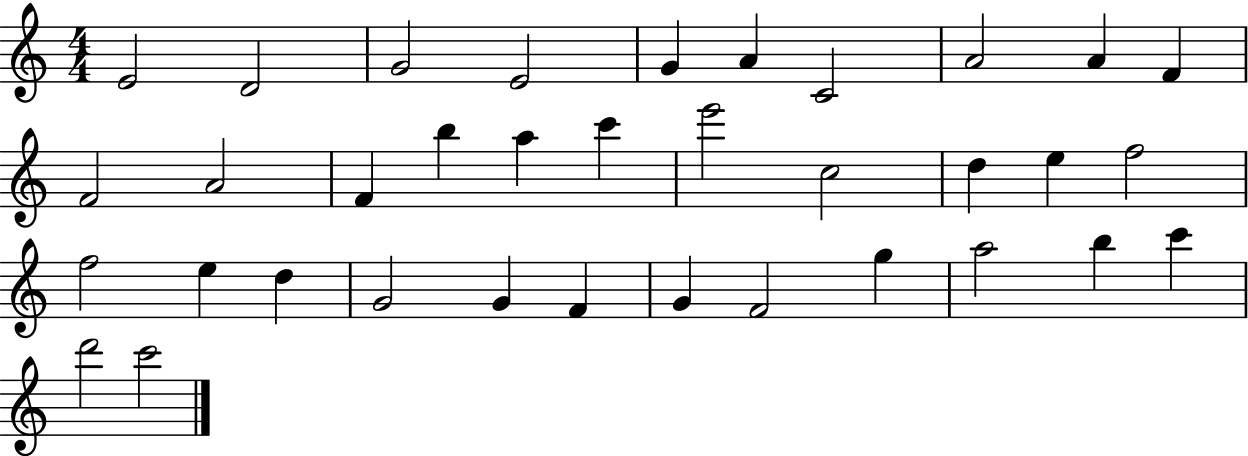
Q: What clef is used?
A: treble